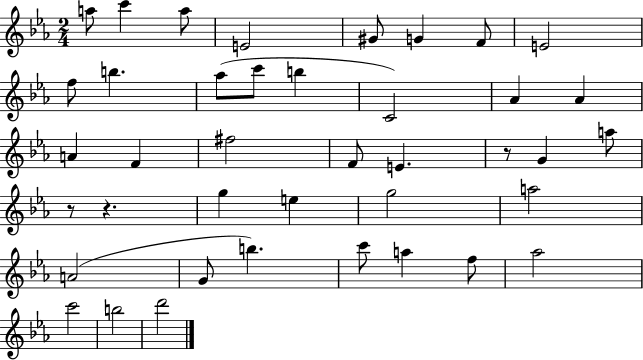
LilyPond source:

{
  \clef treble
  \numericTimeSignature
  \time 2/4
  \key ees \major
  a''8 c'''4 a''8 | e'2 | gis'8 g'4 f'8 | e'2 | \break f''8 b''4. | aes''8( c'''8 b''4 | c'2) | aes'4 aes'4 | \break a'4 f'4 | fis''2 | f'8 e'4. | r8 g'4 a''8 | \break r8 r4. | g''4 e''4 | g''2 | a''2 | \break a'2( | g'8 b''4.) | c'''8 a''4 f''8 | aes''2 | \break c'''2 | b''2 | d'''2 | \bar "|."
}